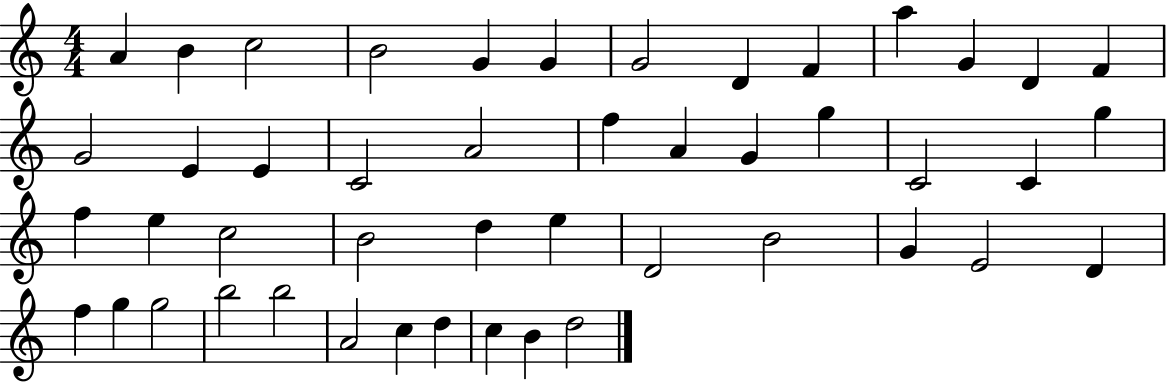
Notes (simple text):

A4/q B4/q C5/h B4/h G4/q G4/q G4/h D4/q F4/q A5/q G4/q D4/q F4/q G4/h E4/q E4/q C4/h A4/h F5/q A4/q G4/q G5/q C4/h C4/q G5/q F5/q E5/q C5/h B4/h D5/q E5/q D4/h B4/h G4/q E4/h D4/q F5/q G5/q G5/h B5/h B5/h A4/h C5/q D5/q C5/q B4/q D5/h